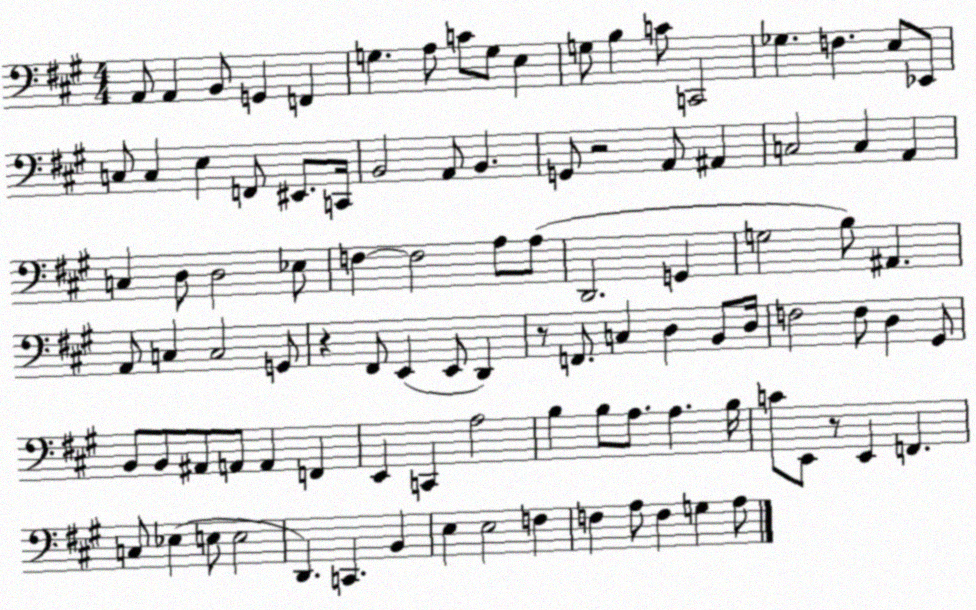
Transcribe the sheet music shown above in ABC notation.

X:1
T:
M:4/4
L:1/8
K:A clef=bass
A,, A,,2 B,, =G,,2 =F,,2 | =G,3 A, =C =G, E,2 | =G, B,2 =C =C,,4 | _G,3 =F,3 E, _E,, |
=C, =C,2 E,2 =F,, ^E,,3/2 =C,,/2 | B,,4 A,, B,,3 | =G,, z4 A,, ^A,,2 | =C,4 =C,2 A,,2 |
=C,2 D, D,4 _E, | =F,2- =F,4 A, (A, | D,,6 =G,,2 | =G,4 B,) ^A,,3 |
A,, =C,2 =C,4 =G,, | z2 F,, (E,,2 E,, D,,2) | z =F,,3/2 =C,2 D,2 B,, D,/2 | =F,4 =F, D,2 G,, |
B,, B,, ^A,, =A,, =A,,2 =F,,2 | E,,2 =C,,2 A,4 | B,2 B, A,3/2 A,3 B,/2 | =C E,, z E,,2 =F,,3 |
=C, (_E,2 =E, =E,4 | D,,3) =C,,3 B,,2 | E,2 E,4 =F,2 | =F,2 A, =F,2 =G,2 A, |]